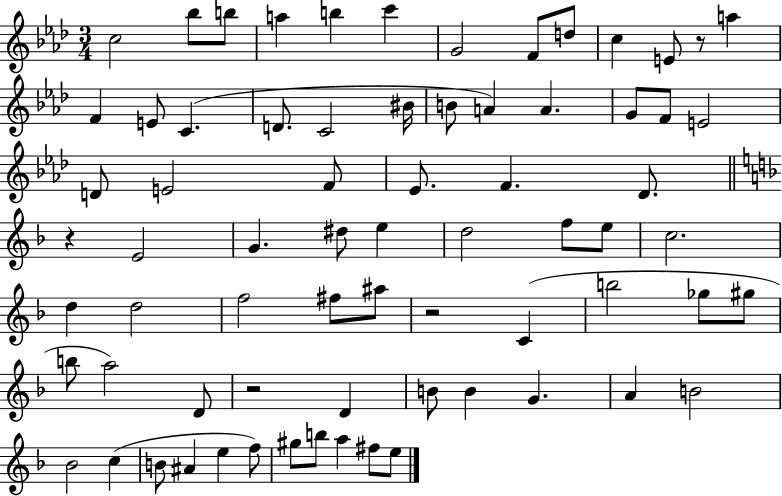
{
  \clef treble
  \numericTimeSignature
  \time 3/4
  \key aes \major
  c''2 bes''8 b''8 | a''4 b''4 c'''4 | g'2 f'8 d''8 | c''4 e'8 r8 a''4 | \break f'4 e'8 c'4.( | d'8. c'2 bis'16 | b'8 a'4) a'4. | g'8 f'8 e'2 | \break d'8 e'2 f'8 | ees'8. f'4. des'8. | \bar "||" \break \key f \major r4 e'2 | g'4. dis''8 e''4 | d''2 f''8 e''8 | c''2. | \break d''4 d''2 | f''2 fis''8 ais''8 | r2 c'4( | b''2 ges''8 gis''8 | \break b''8 a''2) d'8 | r2 d'4 | b'8 b'4 g'4. | a'4 b'2 | \break bes'2 c''4( | b'8 ais'4 e''4 f''8) | gis''8 b''8 a''4 fis''8 e''8 | \bar "|."
}